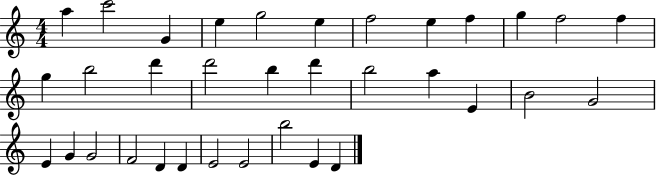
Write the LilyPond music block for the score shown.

{
  \clef treble
  \numericTimeSignature
  \time 4/4
  \key c \major
  a''4 c'''2 g'4 | e''4 g''2 e''4 | f''2 e''4 f''4 | g''4 f''2 f''4 | \break g''4 b''2 d'''4 | d'''2 b''4 d'''4 | b''2 a''4 e'4 | b'2 g'2 | \break e'4 g'4 g'2 | f'2 d'4 d'4 | e'2 e'2 | b''2 e'4 d'4 | \break \bar "|."
}